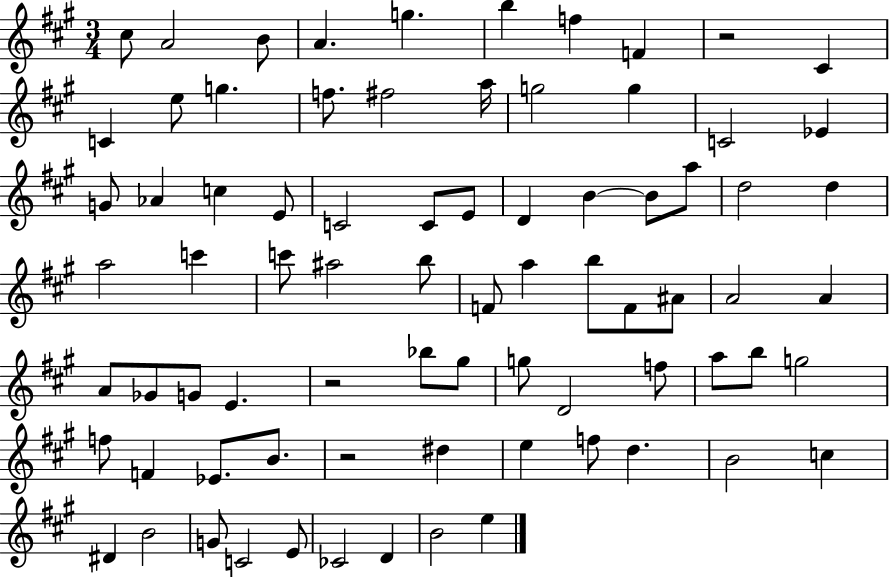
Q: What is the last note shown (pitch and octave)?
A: E5